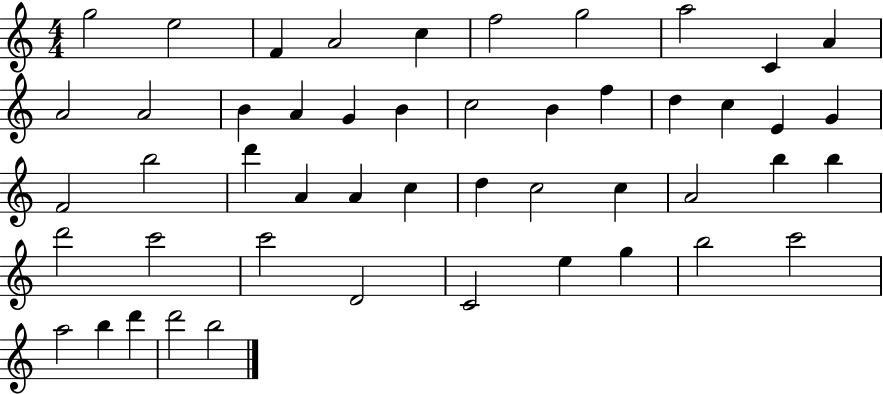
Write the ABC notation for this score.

X:1
T:
M:4/4
L:1/8
K:C
g4 e4 | F2 A4 c2 | f4 g4 | a4 C2 A2 |
A4 A4 | B2 A2 G2 B2 | c4 B2 f2 | d2 c2 E2 G2 |
F4 b4 | d'2 A2 A2 c2 | d2 c4 c2 | A4 b2 b2 |
d'4 c'4 | c'4 D4 | C4 e2 g2 | b4 c'4 |
a4 b2 d'2 | d'4 b4 |]